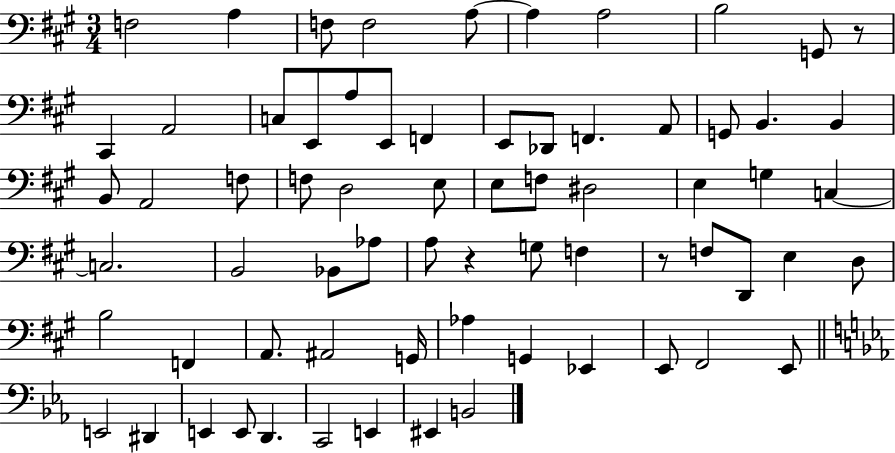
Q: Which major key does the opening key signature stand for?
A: A major